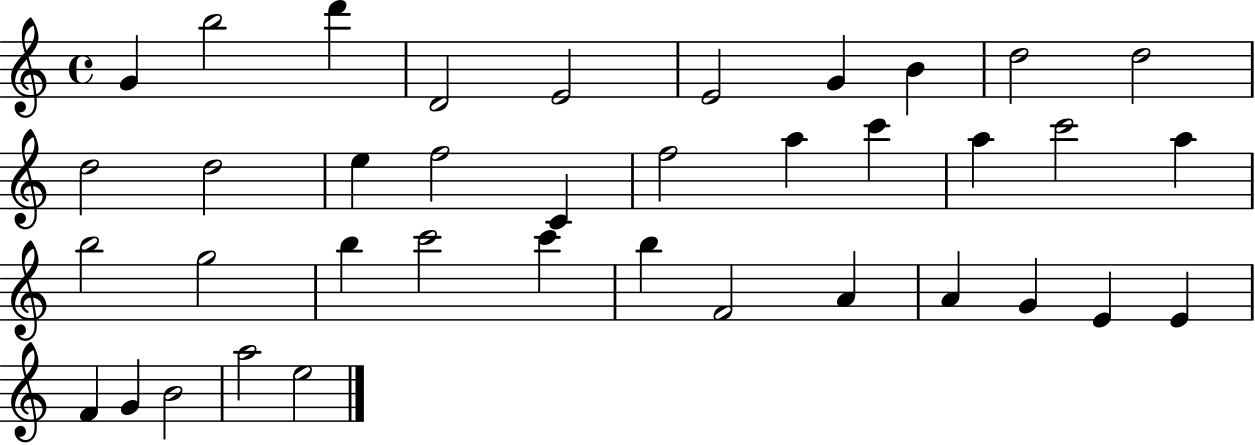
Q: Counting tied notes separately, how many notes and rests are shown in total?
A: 38